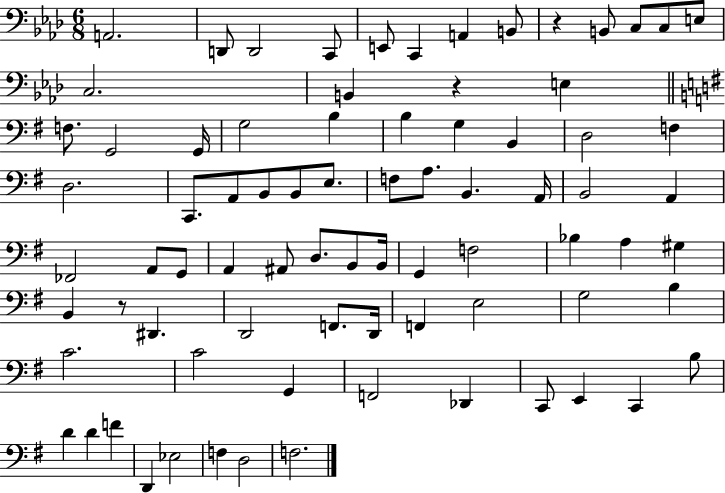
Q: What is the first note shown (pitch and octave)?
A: A2